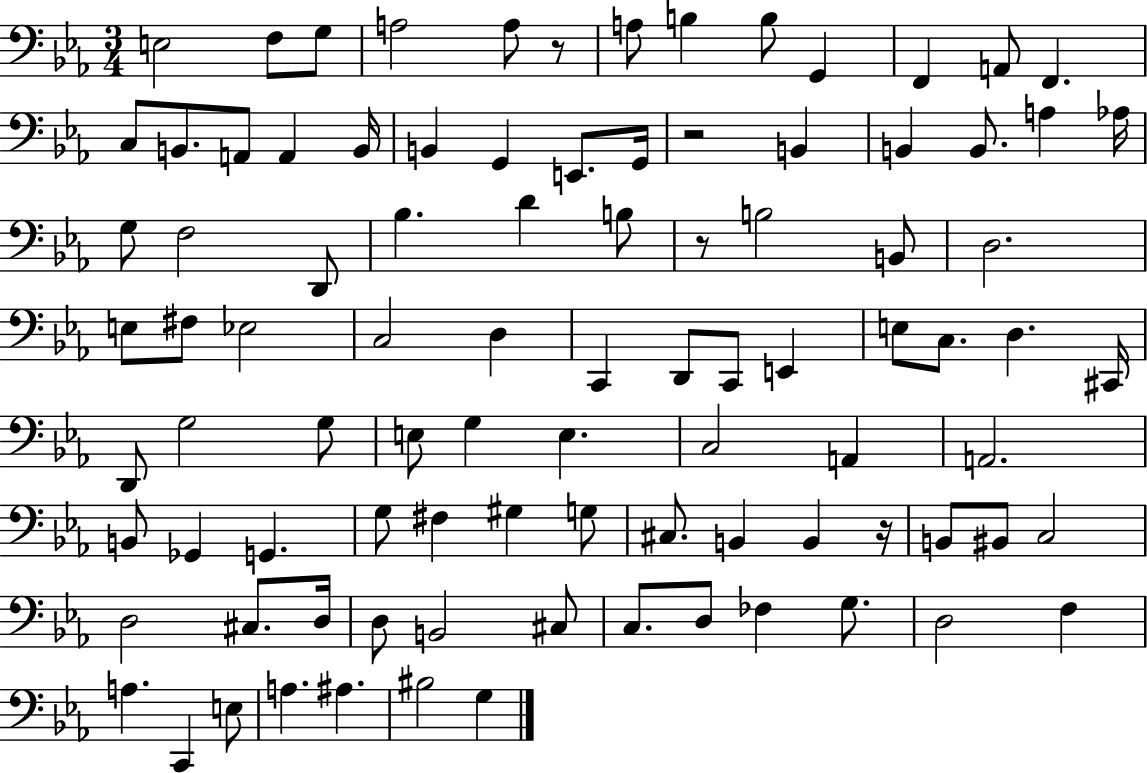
E3/h F3/e G3/e A3/h A3/e R/e A3/e B3/q B3/e G2/q F2/q A2/e F2/q. C3/e B2/e. A2/e A2/q B2/s B2/q G2/q E2/e. G2/s R/h B2/q B2/q B2/e. A3/q Ab3/s G3/e F3/h D2/e Bb3/q. D4/q B3/e R/e B3/h B2/e D3/h. E3/e F#3/e Eb3/h C3/h D3/q C2/q D2/e C2/e E2/q E3/e C3/e. D3/q. C#2/s D2/e G3/h G3/e E3/e G3/q E3/q. C3/h A2/q A2/h. B2/e Gb2/q G2/q. G3/e F#3/q G#3/q G3/e C#3/e. B2/q B2/q R/s B2/e B#2/e C3/h D3/h C#3/e. D3/s D3/e B2/h C#3/e C3/e. D3/e Fb3/q G3/e. D3/h F3/q A3/q. C2/q E3/e A3/q. A#3/q. B#3/h G3/q